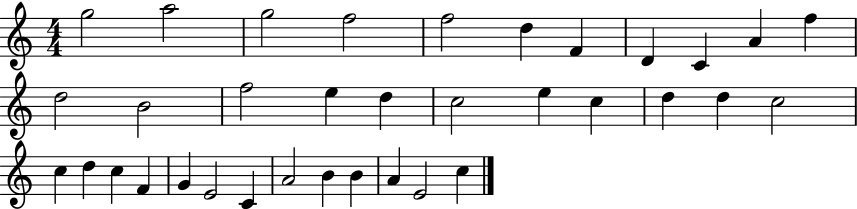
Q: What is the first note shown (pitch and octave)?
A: G5